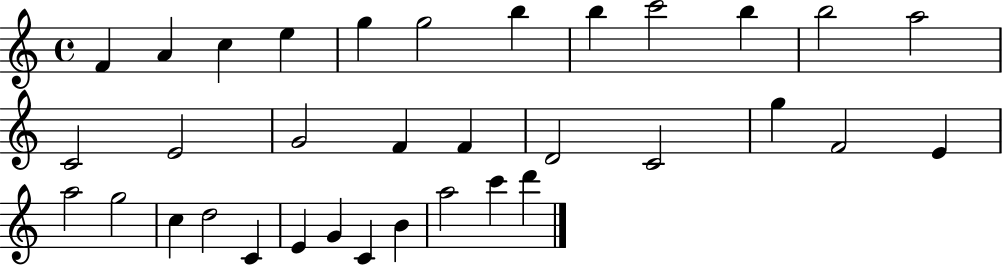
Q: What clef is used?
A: treble